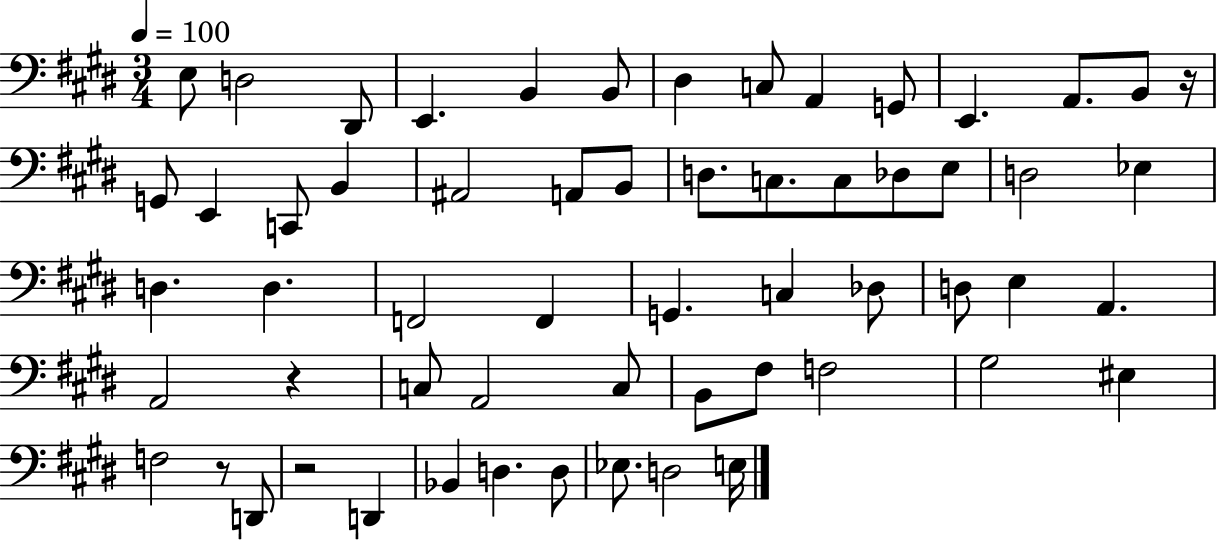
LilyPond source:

{
  \clef bass
  \numericTimeSignature
  \time 3/4
  \key e \major
  \tempo 4 = 100
  e8 d2 dis,8 | e,4. b,4 b,8 | dis4 c8 a,4 g,8 | e,4. a,8. b,8 r16 | \break g,8 e,4 c,8 b,4 | ais,2 a,8 b,8 | d8. c8. c8 des8 e8 | d2 ees4 | \break d4. d4. | f,2 f,4 | g,4. c4 des8 | d8 e4 a,4. | \break a,2 r4 | c8 a,2 c8 | b,8 fis8 f2 | gis2 eis4 | \break f2 r8 d,8 | r2 d,4 | bes,4 d4. d8 | ees8. d2 e16 | \break \bar "|."
}